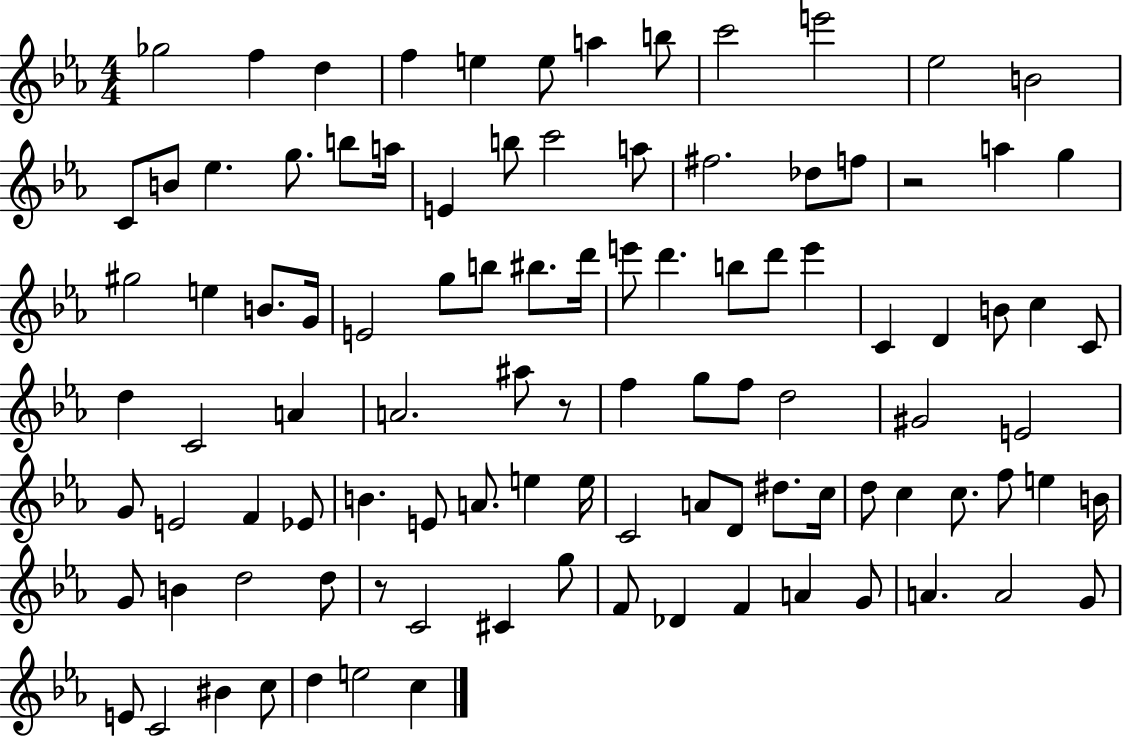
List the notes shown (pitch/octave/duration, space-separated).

Gb5/h F5/q D5/q F5/q E5/q E5/e A5/q B5/e C6/h E6/h Eb5/h B4/h C4/e B4/e Eb5/q. G5/e. B5/e A5/s E4/q B5/e C6/h A5/e F#5/h. Db5/e F5/e R/h A5/q G5/q G#5/h E5/q B4/e. G4/s E4/h G5/e B5/e B#5/e. D6/s E6/e D6/q. B5/e D6/e E6/q C4/q D4/q B4/e C5/q C4/e D5/q C4/h A4/q A4/h. A#5/e R/e F5/q G5/e F5/e D5/h G#4/h E4/h G4/e E4/h F4/q Eb4/e B4/q. E4/e A4/e. E5/q E5/s C4/h A4/e D4/e D#5/e. C5/s D5/e C5/q C5/e. F5/e E5/q B4/s G4/e B4/q D5/h D5/e R/e C4/h C#4/q G5/e F4/e Db4/q F4/q A4/q G4/e A4/q. A4/h G4/e E4/e C4/h B#4/q C5/e D5/q E5/h C5/q